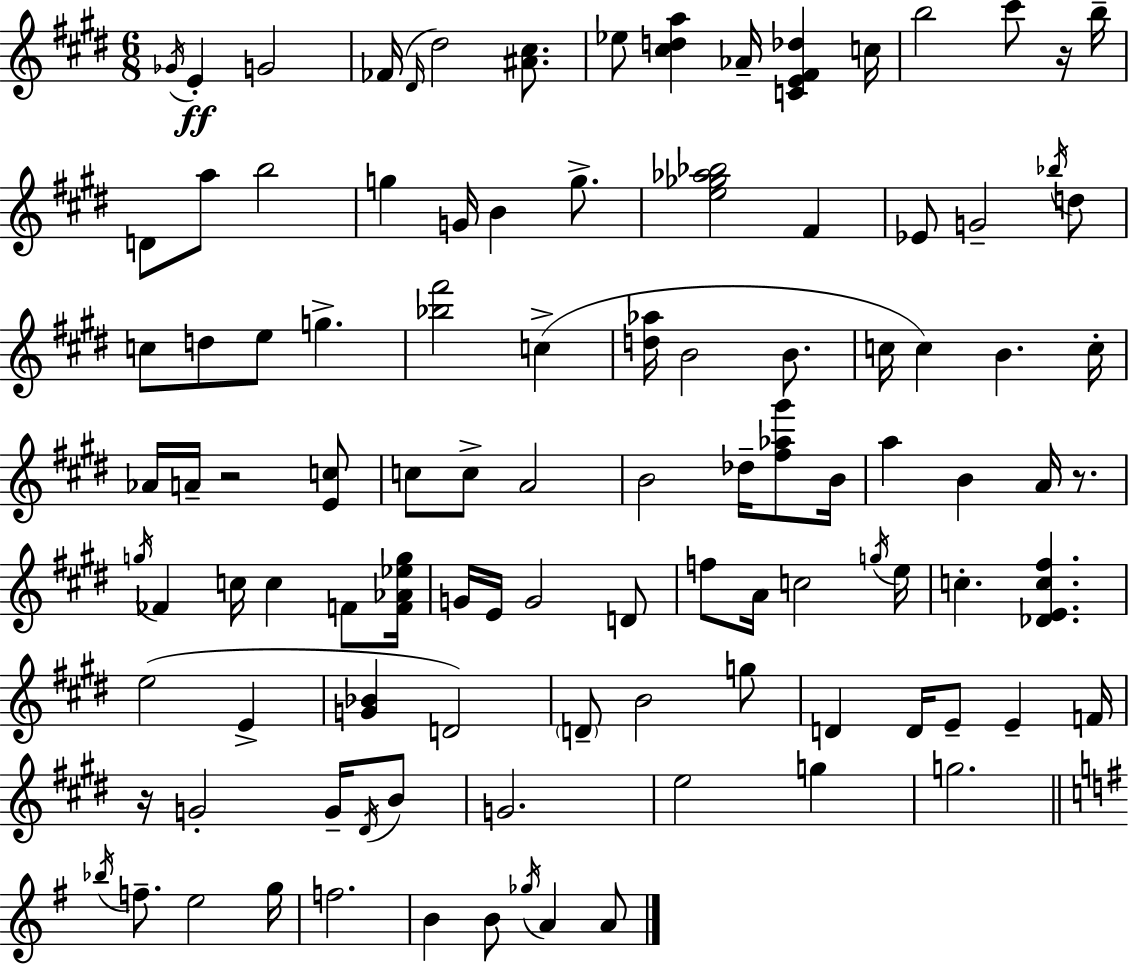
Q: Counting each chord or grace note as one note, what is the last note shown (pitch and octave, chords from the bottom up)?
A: A4